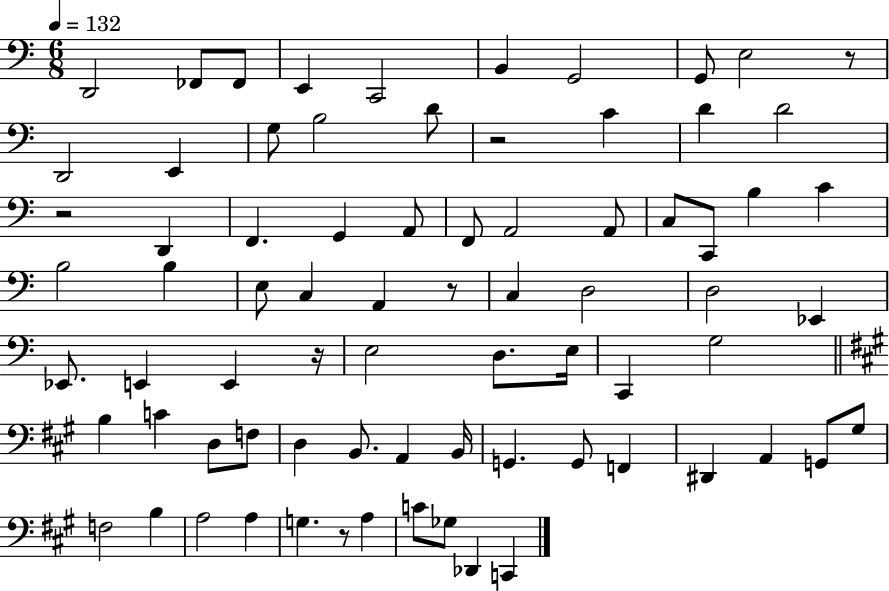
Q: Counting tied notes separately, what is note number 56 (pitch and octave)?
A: F2